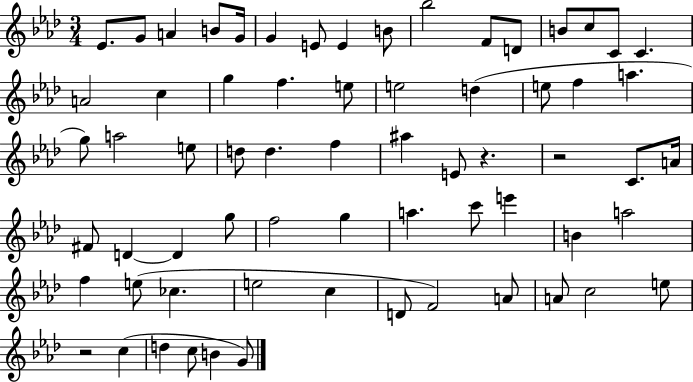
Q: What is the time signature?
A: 3/4